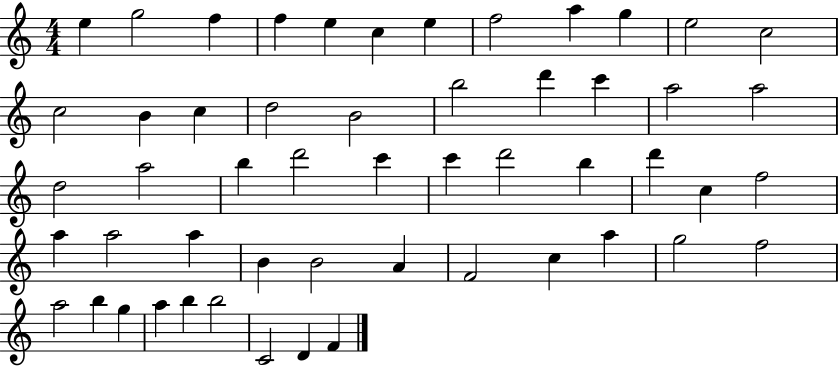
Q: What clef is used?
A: treble